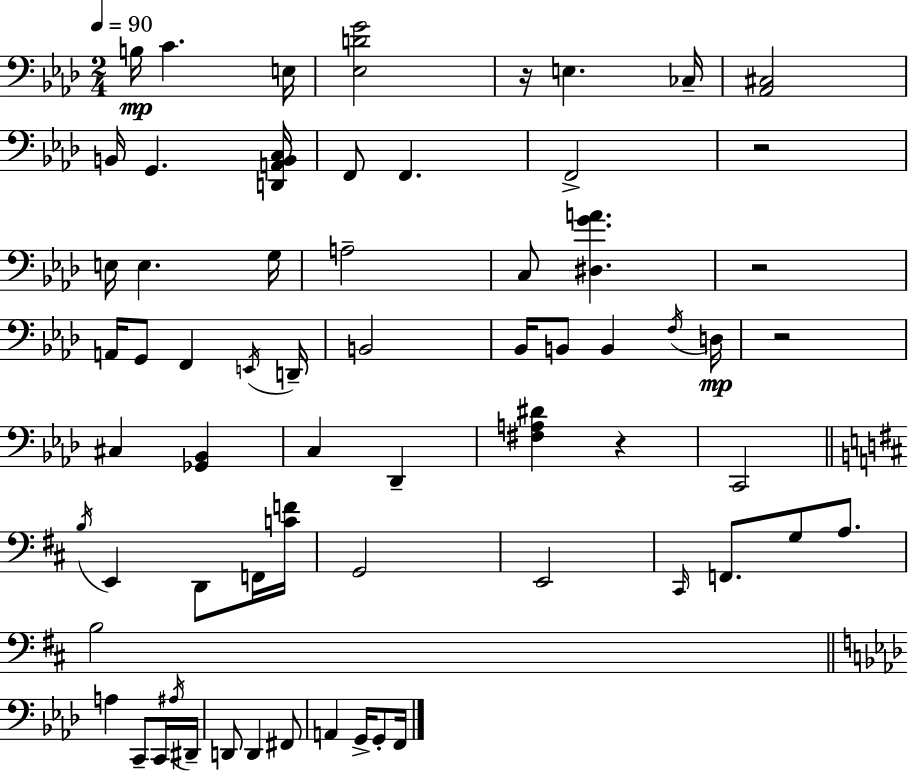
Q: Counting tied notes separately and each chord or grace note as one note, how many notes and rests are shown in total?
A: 65